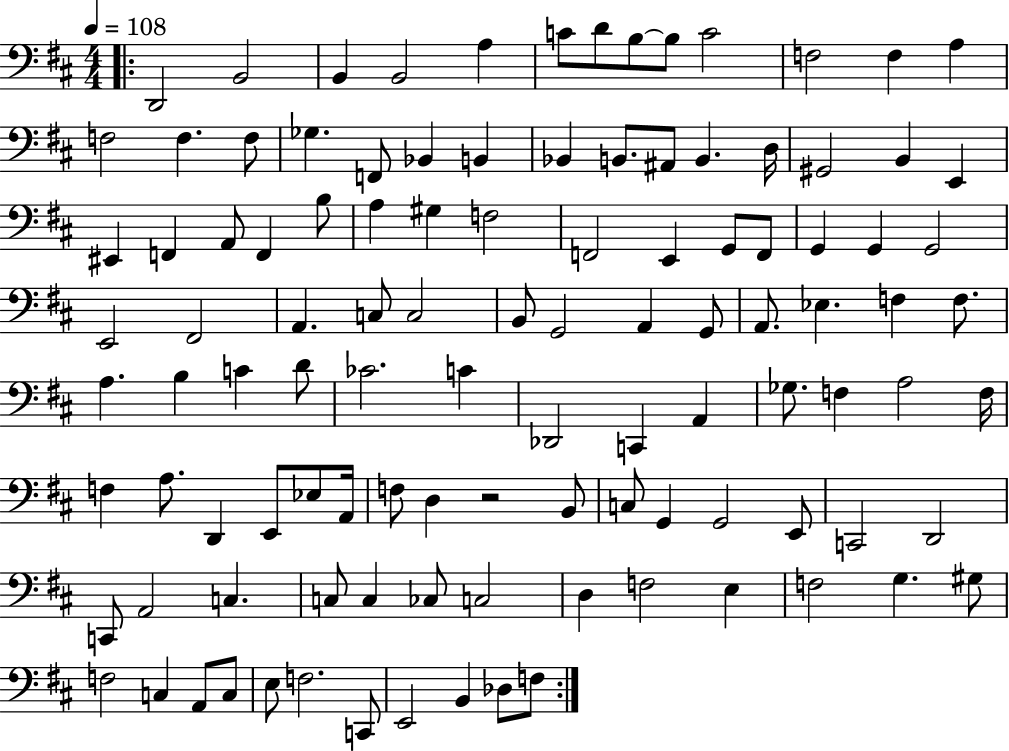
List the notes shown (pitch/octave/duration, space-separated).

D2/h B2/h B2/q B2/h A3/q C4/e D4/e B3/e B3/e C4/h F3/h F3/q A3/q F3/h F3/q. F3/e Gb3/q. F2/e Bb2/q B2/q Bb2/q B2/e. A#2/e B2/q. D3/s G#2/h B2/q E2/q E#2/q F2/q A2/e F2/q B3/e A3/q G#3/q F3/h F2/h E2/q G2/e F2/e G2/q G2/q G2/h E2/h F#2/h A2/q. C3/e C3/h B2/e G2/h A2/q G2/e A2/e. Eb3/q. F3/q F3/e. A3/q. B3/q C4/q D4/e Cb4/h. C4/q Db2/h C2/q A2/q Gb3/e. F3/q A3/h F3/s F3/q A3/e. D2/q E2/e Eb3/e A2/s F3/e D3/q R/h B2/e C3/e G2/q G2/h E2/e C2/h D2/h C2/e A2/h C3/q. C3/e C3/q Cb3/e C3/h D3/q F3/h E3/q F3/h G3/q. G#3/e F3/h C3/q A2/e C3/e E3/e F3/h. C2/e E2/h B2/q Db3/e F3/e